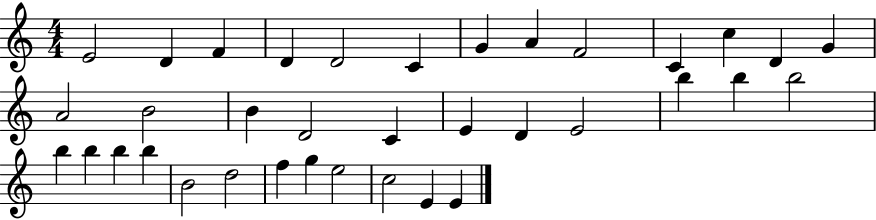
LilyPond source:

{
  \clef treble
  \numericTimeSignature
  \time 4/4
  \key c \major
  e'2 d'4 f'4 | d'4 d'2 c'4 | g'4 a'4 f'2 | c'4 c''4 d'4 g'4 | \break a'2 b'2 | b'4 d'2 c'4 | e'4 d'4 e'2 | b''4 b''4 b''2 | \break b''4 b''4 b''4 b''4 | b'2 d''2 | f''4 g''4 e''2 | c''2 e'4 e'4 | \break \bar "|."
}